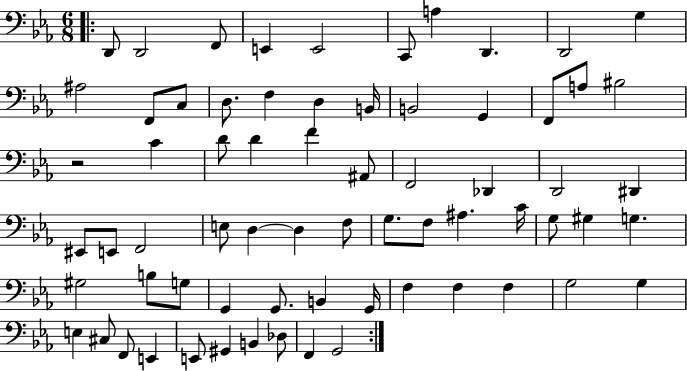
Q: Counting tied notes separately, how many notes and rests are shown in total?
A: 68